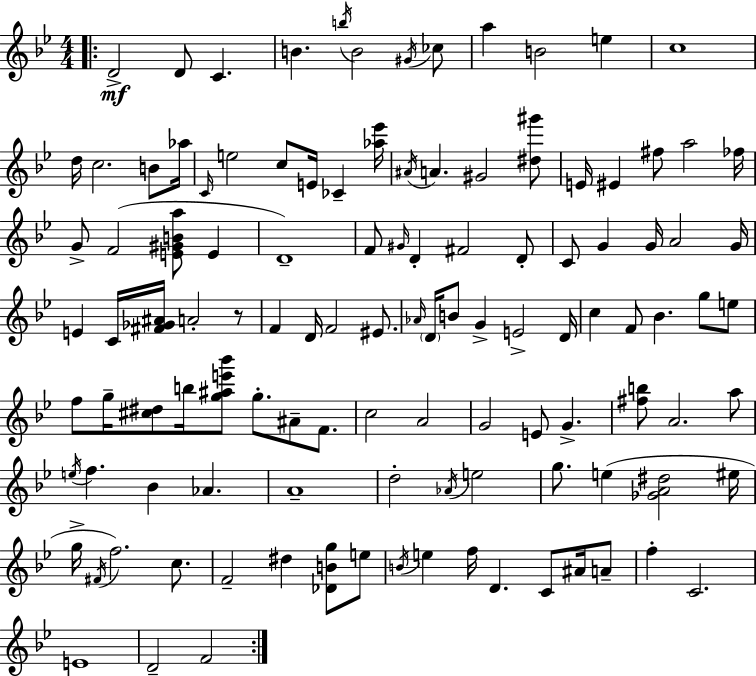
{
  \clef treble
  \numericTimeSignature
  \time 4/4
  \key bes \major
  \repeat volta 2 { \bar ".|:" d'2->\mf d'8 c'4. | b'4. \acciaccatura { b''16 } b'2 \acciaccatura { gis'16 } ces''8 | a''4 b'2 e''4 | c''1 | \break d''16 c''2. b'8 aes''16 | \grace { c'16 } e''2 c''8 e'16 ces'4-- <aes'' ees'''>16 | \acciaccatura { ais'16 } a'4. gis'2 <dis'' gis'''>8 | e'16 eis'4 fis''8 a''2 fes''16 | \break g'8-> f'2( <e' gis' b' a''>8 e'4 | d'1--) | f'8 \grace { gis'16 } d'4-. fis'2 d'8-. | c'8 g'4 g'16 a'2 g'16 | \break e'4 c'16 <fis' ges' ais'>16 a'2-. r8 | f'4 d'16 f'2 eis'8. | \grace { aes'16 } \parenthesize d'16 b'8 g'4-> e'2-> d'16 | c''4 f'8 bes'4. g''8 e''8 | \break f''8 g''16-- <cis'' dis''>8 b''16 <g'' ais'' e''' bes'''>8 g''8.-. ais'8-- f'8. | c''2 a'2 | g'2 e'8 g'4.-> | <fis'' b''>8 a'2. a''8 | \break \acciaccatura { e''16 } f''4. bes'4 aes'4. | a'1-- | d''2-. \acciaccatura { aes'16 } e''2 | g''8. e''4( <ges' a' dis''>2 eis''16 | \break g''16-> \acciaccatura { fis'16 }) f''2. c''8. | f'2-- dis''4 <des' b' g''>8 e''8 | \acciaccatura { b'16 } e''4 f''16 d'4. c'8 ais'16 a'8-- | f''4-. c'2. | \break e'1 | d'2-- f'2 | }
}